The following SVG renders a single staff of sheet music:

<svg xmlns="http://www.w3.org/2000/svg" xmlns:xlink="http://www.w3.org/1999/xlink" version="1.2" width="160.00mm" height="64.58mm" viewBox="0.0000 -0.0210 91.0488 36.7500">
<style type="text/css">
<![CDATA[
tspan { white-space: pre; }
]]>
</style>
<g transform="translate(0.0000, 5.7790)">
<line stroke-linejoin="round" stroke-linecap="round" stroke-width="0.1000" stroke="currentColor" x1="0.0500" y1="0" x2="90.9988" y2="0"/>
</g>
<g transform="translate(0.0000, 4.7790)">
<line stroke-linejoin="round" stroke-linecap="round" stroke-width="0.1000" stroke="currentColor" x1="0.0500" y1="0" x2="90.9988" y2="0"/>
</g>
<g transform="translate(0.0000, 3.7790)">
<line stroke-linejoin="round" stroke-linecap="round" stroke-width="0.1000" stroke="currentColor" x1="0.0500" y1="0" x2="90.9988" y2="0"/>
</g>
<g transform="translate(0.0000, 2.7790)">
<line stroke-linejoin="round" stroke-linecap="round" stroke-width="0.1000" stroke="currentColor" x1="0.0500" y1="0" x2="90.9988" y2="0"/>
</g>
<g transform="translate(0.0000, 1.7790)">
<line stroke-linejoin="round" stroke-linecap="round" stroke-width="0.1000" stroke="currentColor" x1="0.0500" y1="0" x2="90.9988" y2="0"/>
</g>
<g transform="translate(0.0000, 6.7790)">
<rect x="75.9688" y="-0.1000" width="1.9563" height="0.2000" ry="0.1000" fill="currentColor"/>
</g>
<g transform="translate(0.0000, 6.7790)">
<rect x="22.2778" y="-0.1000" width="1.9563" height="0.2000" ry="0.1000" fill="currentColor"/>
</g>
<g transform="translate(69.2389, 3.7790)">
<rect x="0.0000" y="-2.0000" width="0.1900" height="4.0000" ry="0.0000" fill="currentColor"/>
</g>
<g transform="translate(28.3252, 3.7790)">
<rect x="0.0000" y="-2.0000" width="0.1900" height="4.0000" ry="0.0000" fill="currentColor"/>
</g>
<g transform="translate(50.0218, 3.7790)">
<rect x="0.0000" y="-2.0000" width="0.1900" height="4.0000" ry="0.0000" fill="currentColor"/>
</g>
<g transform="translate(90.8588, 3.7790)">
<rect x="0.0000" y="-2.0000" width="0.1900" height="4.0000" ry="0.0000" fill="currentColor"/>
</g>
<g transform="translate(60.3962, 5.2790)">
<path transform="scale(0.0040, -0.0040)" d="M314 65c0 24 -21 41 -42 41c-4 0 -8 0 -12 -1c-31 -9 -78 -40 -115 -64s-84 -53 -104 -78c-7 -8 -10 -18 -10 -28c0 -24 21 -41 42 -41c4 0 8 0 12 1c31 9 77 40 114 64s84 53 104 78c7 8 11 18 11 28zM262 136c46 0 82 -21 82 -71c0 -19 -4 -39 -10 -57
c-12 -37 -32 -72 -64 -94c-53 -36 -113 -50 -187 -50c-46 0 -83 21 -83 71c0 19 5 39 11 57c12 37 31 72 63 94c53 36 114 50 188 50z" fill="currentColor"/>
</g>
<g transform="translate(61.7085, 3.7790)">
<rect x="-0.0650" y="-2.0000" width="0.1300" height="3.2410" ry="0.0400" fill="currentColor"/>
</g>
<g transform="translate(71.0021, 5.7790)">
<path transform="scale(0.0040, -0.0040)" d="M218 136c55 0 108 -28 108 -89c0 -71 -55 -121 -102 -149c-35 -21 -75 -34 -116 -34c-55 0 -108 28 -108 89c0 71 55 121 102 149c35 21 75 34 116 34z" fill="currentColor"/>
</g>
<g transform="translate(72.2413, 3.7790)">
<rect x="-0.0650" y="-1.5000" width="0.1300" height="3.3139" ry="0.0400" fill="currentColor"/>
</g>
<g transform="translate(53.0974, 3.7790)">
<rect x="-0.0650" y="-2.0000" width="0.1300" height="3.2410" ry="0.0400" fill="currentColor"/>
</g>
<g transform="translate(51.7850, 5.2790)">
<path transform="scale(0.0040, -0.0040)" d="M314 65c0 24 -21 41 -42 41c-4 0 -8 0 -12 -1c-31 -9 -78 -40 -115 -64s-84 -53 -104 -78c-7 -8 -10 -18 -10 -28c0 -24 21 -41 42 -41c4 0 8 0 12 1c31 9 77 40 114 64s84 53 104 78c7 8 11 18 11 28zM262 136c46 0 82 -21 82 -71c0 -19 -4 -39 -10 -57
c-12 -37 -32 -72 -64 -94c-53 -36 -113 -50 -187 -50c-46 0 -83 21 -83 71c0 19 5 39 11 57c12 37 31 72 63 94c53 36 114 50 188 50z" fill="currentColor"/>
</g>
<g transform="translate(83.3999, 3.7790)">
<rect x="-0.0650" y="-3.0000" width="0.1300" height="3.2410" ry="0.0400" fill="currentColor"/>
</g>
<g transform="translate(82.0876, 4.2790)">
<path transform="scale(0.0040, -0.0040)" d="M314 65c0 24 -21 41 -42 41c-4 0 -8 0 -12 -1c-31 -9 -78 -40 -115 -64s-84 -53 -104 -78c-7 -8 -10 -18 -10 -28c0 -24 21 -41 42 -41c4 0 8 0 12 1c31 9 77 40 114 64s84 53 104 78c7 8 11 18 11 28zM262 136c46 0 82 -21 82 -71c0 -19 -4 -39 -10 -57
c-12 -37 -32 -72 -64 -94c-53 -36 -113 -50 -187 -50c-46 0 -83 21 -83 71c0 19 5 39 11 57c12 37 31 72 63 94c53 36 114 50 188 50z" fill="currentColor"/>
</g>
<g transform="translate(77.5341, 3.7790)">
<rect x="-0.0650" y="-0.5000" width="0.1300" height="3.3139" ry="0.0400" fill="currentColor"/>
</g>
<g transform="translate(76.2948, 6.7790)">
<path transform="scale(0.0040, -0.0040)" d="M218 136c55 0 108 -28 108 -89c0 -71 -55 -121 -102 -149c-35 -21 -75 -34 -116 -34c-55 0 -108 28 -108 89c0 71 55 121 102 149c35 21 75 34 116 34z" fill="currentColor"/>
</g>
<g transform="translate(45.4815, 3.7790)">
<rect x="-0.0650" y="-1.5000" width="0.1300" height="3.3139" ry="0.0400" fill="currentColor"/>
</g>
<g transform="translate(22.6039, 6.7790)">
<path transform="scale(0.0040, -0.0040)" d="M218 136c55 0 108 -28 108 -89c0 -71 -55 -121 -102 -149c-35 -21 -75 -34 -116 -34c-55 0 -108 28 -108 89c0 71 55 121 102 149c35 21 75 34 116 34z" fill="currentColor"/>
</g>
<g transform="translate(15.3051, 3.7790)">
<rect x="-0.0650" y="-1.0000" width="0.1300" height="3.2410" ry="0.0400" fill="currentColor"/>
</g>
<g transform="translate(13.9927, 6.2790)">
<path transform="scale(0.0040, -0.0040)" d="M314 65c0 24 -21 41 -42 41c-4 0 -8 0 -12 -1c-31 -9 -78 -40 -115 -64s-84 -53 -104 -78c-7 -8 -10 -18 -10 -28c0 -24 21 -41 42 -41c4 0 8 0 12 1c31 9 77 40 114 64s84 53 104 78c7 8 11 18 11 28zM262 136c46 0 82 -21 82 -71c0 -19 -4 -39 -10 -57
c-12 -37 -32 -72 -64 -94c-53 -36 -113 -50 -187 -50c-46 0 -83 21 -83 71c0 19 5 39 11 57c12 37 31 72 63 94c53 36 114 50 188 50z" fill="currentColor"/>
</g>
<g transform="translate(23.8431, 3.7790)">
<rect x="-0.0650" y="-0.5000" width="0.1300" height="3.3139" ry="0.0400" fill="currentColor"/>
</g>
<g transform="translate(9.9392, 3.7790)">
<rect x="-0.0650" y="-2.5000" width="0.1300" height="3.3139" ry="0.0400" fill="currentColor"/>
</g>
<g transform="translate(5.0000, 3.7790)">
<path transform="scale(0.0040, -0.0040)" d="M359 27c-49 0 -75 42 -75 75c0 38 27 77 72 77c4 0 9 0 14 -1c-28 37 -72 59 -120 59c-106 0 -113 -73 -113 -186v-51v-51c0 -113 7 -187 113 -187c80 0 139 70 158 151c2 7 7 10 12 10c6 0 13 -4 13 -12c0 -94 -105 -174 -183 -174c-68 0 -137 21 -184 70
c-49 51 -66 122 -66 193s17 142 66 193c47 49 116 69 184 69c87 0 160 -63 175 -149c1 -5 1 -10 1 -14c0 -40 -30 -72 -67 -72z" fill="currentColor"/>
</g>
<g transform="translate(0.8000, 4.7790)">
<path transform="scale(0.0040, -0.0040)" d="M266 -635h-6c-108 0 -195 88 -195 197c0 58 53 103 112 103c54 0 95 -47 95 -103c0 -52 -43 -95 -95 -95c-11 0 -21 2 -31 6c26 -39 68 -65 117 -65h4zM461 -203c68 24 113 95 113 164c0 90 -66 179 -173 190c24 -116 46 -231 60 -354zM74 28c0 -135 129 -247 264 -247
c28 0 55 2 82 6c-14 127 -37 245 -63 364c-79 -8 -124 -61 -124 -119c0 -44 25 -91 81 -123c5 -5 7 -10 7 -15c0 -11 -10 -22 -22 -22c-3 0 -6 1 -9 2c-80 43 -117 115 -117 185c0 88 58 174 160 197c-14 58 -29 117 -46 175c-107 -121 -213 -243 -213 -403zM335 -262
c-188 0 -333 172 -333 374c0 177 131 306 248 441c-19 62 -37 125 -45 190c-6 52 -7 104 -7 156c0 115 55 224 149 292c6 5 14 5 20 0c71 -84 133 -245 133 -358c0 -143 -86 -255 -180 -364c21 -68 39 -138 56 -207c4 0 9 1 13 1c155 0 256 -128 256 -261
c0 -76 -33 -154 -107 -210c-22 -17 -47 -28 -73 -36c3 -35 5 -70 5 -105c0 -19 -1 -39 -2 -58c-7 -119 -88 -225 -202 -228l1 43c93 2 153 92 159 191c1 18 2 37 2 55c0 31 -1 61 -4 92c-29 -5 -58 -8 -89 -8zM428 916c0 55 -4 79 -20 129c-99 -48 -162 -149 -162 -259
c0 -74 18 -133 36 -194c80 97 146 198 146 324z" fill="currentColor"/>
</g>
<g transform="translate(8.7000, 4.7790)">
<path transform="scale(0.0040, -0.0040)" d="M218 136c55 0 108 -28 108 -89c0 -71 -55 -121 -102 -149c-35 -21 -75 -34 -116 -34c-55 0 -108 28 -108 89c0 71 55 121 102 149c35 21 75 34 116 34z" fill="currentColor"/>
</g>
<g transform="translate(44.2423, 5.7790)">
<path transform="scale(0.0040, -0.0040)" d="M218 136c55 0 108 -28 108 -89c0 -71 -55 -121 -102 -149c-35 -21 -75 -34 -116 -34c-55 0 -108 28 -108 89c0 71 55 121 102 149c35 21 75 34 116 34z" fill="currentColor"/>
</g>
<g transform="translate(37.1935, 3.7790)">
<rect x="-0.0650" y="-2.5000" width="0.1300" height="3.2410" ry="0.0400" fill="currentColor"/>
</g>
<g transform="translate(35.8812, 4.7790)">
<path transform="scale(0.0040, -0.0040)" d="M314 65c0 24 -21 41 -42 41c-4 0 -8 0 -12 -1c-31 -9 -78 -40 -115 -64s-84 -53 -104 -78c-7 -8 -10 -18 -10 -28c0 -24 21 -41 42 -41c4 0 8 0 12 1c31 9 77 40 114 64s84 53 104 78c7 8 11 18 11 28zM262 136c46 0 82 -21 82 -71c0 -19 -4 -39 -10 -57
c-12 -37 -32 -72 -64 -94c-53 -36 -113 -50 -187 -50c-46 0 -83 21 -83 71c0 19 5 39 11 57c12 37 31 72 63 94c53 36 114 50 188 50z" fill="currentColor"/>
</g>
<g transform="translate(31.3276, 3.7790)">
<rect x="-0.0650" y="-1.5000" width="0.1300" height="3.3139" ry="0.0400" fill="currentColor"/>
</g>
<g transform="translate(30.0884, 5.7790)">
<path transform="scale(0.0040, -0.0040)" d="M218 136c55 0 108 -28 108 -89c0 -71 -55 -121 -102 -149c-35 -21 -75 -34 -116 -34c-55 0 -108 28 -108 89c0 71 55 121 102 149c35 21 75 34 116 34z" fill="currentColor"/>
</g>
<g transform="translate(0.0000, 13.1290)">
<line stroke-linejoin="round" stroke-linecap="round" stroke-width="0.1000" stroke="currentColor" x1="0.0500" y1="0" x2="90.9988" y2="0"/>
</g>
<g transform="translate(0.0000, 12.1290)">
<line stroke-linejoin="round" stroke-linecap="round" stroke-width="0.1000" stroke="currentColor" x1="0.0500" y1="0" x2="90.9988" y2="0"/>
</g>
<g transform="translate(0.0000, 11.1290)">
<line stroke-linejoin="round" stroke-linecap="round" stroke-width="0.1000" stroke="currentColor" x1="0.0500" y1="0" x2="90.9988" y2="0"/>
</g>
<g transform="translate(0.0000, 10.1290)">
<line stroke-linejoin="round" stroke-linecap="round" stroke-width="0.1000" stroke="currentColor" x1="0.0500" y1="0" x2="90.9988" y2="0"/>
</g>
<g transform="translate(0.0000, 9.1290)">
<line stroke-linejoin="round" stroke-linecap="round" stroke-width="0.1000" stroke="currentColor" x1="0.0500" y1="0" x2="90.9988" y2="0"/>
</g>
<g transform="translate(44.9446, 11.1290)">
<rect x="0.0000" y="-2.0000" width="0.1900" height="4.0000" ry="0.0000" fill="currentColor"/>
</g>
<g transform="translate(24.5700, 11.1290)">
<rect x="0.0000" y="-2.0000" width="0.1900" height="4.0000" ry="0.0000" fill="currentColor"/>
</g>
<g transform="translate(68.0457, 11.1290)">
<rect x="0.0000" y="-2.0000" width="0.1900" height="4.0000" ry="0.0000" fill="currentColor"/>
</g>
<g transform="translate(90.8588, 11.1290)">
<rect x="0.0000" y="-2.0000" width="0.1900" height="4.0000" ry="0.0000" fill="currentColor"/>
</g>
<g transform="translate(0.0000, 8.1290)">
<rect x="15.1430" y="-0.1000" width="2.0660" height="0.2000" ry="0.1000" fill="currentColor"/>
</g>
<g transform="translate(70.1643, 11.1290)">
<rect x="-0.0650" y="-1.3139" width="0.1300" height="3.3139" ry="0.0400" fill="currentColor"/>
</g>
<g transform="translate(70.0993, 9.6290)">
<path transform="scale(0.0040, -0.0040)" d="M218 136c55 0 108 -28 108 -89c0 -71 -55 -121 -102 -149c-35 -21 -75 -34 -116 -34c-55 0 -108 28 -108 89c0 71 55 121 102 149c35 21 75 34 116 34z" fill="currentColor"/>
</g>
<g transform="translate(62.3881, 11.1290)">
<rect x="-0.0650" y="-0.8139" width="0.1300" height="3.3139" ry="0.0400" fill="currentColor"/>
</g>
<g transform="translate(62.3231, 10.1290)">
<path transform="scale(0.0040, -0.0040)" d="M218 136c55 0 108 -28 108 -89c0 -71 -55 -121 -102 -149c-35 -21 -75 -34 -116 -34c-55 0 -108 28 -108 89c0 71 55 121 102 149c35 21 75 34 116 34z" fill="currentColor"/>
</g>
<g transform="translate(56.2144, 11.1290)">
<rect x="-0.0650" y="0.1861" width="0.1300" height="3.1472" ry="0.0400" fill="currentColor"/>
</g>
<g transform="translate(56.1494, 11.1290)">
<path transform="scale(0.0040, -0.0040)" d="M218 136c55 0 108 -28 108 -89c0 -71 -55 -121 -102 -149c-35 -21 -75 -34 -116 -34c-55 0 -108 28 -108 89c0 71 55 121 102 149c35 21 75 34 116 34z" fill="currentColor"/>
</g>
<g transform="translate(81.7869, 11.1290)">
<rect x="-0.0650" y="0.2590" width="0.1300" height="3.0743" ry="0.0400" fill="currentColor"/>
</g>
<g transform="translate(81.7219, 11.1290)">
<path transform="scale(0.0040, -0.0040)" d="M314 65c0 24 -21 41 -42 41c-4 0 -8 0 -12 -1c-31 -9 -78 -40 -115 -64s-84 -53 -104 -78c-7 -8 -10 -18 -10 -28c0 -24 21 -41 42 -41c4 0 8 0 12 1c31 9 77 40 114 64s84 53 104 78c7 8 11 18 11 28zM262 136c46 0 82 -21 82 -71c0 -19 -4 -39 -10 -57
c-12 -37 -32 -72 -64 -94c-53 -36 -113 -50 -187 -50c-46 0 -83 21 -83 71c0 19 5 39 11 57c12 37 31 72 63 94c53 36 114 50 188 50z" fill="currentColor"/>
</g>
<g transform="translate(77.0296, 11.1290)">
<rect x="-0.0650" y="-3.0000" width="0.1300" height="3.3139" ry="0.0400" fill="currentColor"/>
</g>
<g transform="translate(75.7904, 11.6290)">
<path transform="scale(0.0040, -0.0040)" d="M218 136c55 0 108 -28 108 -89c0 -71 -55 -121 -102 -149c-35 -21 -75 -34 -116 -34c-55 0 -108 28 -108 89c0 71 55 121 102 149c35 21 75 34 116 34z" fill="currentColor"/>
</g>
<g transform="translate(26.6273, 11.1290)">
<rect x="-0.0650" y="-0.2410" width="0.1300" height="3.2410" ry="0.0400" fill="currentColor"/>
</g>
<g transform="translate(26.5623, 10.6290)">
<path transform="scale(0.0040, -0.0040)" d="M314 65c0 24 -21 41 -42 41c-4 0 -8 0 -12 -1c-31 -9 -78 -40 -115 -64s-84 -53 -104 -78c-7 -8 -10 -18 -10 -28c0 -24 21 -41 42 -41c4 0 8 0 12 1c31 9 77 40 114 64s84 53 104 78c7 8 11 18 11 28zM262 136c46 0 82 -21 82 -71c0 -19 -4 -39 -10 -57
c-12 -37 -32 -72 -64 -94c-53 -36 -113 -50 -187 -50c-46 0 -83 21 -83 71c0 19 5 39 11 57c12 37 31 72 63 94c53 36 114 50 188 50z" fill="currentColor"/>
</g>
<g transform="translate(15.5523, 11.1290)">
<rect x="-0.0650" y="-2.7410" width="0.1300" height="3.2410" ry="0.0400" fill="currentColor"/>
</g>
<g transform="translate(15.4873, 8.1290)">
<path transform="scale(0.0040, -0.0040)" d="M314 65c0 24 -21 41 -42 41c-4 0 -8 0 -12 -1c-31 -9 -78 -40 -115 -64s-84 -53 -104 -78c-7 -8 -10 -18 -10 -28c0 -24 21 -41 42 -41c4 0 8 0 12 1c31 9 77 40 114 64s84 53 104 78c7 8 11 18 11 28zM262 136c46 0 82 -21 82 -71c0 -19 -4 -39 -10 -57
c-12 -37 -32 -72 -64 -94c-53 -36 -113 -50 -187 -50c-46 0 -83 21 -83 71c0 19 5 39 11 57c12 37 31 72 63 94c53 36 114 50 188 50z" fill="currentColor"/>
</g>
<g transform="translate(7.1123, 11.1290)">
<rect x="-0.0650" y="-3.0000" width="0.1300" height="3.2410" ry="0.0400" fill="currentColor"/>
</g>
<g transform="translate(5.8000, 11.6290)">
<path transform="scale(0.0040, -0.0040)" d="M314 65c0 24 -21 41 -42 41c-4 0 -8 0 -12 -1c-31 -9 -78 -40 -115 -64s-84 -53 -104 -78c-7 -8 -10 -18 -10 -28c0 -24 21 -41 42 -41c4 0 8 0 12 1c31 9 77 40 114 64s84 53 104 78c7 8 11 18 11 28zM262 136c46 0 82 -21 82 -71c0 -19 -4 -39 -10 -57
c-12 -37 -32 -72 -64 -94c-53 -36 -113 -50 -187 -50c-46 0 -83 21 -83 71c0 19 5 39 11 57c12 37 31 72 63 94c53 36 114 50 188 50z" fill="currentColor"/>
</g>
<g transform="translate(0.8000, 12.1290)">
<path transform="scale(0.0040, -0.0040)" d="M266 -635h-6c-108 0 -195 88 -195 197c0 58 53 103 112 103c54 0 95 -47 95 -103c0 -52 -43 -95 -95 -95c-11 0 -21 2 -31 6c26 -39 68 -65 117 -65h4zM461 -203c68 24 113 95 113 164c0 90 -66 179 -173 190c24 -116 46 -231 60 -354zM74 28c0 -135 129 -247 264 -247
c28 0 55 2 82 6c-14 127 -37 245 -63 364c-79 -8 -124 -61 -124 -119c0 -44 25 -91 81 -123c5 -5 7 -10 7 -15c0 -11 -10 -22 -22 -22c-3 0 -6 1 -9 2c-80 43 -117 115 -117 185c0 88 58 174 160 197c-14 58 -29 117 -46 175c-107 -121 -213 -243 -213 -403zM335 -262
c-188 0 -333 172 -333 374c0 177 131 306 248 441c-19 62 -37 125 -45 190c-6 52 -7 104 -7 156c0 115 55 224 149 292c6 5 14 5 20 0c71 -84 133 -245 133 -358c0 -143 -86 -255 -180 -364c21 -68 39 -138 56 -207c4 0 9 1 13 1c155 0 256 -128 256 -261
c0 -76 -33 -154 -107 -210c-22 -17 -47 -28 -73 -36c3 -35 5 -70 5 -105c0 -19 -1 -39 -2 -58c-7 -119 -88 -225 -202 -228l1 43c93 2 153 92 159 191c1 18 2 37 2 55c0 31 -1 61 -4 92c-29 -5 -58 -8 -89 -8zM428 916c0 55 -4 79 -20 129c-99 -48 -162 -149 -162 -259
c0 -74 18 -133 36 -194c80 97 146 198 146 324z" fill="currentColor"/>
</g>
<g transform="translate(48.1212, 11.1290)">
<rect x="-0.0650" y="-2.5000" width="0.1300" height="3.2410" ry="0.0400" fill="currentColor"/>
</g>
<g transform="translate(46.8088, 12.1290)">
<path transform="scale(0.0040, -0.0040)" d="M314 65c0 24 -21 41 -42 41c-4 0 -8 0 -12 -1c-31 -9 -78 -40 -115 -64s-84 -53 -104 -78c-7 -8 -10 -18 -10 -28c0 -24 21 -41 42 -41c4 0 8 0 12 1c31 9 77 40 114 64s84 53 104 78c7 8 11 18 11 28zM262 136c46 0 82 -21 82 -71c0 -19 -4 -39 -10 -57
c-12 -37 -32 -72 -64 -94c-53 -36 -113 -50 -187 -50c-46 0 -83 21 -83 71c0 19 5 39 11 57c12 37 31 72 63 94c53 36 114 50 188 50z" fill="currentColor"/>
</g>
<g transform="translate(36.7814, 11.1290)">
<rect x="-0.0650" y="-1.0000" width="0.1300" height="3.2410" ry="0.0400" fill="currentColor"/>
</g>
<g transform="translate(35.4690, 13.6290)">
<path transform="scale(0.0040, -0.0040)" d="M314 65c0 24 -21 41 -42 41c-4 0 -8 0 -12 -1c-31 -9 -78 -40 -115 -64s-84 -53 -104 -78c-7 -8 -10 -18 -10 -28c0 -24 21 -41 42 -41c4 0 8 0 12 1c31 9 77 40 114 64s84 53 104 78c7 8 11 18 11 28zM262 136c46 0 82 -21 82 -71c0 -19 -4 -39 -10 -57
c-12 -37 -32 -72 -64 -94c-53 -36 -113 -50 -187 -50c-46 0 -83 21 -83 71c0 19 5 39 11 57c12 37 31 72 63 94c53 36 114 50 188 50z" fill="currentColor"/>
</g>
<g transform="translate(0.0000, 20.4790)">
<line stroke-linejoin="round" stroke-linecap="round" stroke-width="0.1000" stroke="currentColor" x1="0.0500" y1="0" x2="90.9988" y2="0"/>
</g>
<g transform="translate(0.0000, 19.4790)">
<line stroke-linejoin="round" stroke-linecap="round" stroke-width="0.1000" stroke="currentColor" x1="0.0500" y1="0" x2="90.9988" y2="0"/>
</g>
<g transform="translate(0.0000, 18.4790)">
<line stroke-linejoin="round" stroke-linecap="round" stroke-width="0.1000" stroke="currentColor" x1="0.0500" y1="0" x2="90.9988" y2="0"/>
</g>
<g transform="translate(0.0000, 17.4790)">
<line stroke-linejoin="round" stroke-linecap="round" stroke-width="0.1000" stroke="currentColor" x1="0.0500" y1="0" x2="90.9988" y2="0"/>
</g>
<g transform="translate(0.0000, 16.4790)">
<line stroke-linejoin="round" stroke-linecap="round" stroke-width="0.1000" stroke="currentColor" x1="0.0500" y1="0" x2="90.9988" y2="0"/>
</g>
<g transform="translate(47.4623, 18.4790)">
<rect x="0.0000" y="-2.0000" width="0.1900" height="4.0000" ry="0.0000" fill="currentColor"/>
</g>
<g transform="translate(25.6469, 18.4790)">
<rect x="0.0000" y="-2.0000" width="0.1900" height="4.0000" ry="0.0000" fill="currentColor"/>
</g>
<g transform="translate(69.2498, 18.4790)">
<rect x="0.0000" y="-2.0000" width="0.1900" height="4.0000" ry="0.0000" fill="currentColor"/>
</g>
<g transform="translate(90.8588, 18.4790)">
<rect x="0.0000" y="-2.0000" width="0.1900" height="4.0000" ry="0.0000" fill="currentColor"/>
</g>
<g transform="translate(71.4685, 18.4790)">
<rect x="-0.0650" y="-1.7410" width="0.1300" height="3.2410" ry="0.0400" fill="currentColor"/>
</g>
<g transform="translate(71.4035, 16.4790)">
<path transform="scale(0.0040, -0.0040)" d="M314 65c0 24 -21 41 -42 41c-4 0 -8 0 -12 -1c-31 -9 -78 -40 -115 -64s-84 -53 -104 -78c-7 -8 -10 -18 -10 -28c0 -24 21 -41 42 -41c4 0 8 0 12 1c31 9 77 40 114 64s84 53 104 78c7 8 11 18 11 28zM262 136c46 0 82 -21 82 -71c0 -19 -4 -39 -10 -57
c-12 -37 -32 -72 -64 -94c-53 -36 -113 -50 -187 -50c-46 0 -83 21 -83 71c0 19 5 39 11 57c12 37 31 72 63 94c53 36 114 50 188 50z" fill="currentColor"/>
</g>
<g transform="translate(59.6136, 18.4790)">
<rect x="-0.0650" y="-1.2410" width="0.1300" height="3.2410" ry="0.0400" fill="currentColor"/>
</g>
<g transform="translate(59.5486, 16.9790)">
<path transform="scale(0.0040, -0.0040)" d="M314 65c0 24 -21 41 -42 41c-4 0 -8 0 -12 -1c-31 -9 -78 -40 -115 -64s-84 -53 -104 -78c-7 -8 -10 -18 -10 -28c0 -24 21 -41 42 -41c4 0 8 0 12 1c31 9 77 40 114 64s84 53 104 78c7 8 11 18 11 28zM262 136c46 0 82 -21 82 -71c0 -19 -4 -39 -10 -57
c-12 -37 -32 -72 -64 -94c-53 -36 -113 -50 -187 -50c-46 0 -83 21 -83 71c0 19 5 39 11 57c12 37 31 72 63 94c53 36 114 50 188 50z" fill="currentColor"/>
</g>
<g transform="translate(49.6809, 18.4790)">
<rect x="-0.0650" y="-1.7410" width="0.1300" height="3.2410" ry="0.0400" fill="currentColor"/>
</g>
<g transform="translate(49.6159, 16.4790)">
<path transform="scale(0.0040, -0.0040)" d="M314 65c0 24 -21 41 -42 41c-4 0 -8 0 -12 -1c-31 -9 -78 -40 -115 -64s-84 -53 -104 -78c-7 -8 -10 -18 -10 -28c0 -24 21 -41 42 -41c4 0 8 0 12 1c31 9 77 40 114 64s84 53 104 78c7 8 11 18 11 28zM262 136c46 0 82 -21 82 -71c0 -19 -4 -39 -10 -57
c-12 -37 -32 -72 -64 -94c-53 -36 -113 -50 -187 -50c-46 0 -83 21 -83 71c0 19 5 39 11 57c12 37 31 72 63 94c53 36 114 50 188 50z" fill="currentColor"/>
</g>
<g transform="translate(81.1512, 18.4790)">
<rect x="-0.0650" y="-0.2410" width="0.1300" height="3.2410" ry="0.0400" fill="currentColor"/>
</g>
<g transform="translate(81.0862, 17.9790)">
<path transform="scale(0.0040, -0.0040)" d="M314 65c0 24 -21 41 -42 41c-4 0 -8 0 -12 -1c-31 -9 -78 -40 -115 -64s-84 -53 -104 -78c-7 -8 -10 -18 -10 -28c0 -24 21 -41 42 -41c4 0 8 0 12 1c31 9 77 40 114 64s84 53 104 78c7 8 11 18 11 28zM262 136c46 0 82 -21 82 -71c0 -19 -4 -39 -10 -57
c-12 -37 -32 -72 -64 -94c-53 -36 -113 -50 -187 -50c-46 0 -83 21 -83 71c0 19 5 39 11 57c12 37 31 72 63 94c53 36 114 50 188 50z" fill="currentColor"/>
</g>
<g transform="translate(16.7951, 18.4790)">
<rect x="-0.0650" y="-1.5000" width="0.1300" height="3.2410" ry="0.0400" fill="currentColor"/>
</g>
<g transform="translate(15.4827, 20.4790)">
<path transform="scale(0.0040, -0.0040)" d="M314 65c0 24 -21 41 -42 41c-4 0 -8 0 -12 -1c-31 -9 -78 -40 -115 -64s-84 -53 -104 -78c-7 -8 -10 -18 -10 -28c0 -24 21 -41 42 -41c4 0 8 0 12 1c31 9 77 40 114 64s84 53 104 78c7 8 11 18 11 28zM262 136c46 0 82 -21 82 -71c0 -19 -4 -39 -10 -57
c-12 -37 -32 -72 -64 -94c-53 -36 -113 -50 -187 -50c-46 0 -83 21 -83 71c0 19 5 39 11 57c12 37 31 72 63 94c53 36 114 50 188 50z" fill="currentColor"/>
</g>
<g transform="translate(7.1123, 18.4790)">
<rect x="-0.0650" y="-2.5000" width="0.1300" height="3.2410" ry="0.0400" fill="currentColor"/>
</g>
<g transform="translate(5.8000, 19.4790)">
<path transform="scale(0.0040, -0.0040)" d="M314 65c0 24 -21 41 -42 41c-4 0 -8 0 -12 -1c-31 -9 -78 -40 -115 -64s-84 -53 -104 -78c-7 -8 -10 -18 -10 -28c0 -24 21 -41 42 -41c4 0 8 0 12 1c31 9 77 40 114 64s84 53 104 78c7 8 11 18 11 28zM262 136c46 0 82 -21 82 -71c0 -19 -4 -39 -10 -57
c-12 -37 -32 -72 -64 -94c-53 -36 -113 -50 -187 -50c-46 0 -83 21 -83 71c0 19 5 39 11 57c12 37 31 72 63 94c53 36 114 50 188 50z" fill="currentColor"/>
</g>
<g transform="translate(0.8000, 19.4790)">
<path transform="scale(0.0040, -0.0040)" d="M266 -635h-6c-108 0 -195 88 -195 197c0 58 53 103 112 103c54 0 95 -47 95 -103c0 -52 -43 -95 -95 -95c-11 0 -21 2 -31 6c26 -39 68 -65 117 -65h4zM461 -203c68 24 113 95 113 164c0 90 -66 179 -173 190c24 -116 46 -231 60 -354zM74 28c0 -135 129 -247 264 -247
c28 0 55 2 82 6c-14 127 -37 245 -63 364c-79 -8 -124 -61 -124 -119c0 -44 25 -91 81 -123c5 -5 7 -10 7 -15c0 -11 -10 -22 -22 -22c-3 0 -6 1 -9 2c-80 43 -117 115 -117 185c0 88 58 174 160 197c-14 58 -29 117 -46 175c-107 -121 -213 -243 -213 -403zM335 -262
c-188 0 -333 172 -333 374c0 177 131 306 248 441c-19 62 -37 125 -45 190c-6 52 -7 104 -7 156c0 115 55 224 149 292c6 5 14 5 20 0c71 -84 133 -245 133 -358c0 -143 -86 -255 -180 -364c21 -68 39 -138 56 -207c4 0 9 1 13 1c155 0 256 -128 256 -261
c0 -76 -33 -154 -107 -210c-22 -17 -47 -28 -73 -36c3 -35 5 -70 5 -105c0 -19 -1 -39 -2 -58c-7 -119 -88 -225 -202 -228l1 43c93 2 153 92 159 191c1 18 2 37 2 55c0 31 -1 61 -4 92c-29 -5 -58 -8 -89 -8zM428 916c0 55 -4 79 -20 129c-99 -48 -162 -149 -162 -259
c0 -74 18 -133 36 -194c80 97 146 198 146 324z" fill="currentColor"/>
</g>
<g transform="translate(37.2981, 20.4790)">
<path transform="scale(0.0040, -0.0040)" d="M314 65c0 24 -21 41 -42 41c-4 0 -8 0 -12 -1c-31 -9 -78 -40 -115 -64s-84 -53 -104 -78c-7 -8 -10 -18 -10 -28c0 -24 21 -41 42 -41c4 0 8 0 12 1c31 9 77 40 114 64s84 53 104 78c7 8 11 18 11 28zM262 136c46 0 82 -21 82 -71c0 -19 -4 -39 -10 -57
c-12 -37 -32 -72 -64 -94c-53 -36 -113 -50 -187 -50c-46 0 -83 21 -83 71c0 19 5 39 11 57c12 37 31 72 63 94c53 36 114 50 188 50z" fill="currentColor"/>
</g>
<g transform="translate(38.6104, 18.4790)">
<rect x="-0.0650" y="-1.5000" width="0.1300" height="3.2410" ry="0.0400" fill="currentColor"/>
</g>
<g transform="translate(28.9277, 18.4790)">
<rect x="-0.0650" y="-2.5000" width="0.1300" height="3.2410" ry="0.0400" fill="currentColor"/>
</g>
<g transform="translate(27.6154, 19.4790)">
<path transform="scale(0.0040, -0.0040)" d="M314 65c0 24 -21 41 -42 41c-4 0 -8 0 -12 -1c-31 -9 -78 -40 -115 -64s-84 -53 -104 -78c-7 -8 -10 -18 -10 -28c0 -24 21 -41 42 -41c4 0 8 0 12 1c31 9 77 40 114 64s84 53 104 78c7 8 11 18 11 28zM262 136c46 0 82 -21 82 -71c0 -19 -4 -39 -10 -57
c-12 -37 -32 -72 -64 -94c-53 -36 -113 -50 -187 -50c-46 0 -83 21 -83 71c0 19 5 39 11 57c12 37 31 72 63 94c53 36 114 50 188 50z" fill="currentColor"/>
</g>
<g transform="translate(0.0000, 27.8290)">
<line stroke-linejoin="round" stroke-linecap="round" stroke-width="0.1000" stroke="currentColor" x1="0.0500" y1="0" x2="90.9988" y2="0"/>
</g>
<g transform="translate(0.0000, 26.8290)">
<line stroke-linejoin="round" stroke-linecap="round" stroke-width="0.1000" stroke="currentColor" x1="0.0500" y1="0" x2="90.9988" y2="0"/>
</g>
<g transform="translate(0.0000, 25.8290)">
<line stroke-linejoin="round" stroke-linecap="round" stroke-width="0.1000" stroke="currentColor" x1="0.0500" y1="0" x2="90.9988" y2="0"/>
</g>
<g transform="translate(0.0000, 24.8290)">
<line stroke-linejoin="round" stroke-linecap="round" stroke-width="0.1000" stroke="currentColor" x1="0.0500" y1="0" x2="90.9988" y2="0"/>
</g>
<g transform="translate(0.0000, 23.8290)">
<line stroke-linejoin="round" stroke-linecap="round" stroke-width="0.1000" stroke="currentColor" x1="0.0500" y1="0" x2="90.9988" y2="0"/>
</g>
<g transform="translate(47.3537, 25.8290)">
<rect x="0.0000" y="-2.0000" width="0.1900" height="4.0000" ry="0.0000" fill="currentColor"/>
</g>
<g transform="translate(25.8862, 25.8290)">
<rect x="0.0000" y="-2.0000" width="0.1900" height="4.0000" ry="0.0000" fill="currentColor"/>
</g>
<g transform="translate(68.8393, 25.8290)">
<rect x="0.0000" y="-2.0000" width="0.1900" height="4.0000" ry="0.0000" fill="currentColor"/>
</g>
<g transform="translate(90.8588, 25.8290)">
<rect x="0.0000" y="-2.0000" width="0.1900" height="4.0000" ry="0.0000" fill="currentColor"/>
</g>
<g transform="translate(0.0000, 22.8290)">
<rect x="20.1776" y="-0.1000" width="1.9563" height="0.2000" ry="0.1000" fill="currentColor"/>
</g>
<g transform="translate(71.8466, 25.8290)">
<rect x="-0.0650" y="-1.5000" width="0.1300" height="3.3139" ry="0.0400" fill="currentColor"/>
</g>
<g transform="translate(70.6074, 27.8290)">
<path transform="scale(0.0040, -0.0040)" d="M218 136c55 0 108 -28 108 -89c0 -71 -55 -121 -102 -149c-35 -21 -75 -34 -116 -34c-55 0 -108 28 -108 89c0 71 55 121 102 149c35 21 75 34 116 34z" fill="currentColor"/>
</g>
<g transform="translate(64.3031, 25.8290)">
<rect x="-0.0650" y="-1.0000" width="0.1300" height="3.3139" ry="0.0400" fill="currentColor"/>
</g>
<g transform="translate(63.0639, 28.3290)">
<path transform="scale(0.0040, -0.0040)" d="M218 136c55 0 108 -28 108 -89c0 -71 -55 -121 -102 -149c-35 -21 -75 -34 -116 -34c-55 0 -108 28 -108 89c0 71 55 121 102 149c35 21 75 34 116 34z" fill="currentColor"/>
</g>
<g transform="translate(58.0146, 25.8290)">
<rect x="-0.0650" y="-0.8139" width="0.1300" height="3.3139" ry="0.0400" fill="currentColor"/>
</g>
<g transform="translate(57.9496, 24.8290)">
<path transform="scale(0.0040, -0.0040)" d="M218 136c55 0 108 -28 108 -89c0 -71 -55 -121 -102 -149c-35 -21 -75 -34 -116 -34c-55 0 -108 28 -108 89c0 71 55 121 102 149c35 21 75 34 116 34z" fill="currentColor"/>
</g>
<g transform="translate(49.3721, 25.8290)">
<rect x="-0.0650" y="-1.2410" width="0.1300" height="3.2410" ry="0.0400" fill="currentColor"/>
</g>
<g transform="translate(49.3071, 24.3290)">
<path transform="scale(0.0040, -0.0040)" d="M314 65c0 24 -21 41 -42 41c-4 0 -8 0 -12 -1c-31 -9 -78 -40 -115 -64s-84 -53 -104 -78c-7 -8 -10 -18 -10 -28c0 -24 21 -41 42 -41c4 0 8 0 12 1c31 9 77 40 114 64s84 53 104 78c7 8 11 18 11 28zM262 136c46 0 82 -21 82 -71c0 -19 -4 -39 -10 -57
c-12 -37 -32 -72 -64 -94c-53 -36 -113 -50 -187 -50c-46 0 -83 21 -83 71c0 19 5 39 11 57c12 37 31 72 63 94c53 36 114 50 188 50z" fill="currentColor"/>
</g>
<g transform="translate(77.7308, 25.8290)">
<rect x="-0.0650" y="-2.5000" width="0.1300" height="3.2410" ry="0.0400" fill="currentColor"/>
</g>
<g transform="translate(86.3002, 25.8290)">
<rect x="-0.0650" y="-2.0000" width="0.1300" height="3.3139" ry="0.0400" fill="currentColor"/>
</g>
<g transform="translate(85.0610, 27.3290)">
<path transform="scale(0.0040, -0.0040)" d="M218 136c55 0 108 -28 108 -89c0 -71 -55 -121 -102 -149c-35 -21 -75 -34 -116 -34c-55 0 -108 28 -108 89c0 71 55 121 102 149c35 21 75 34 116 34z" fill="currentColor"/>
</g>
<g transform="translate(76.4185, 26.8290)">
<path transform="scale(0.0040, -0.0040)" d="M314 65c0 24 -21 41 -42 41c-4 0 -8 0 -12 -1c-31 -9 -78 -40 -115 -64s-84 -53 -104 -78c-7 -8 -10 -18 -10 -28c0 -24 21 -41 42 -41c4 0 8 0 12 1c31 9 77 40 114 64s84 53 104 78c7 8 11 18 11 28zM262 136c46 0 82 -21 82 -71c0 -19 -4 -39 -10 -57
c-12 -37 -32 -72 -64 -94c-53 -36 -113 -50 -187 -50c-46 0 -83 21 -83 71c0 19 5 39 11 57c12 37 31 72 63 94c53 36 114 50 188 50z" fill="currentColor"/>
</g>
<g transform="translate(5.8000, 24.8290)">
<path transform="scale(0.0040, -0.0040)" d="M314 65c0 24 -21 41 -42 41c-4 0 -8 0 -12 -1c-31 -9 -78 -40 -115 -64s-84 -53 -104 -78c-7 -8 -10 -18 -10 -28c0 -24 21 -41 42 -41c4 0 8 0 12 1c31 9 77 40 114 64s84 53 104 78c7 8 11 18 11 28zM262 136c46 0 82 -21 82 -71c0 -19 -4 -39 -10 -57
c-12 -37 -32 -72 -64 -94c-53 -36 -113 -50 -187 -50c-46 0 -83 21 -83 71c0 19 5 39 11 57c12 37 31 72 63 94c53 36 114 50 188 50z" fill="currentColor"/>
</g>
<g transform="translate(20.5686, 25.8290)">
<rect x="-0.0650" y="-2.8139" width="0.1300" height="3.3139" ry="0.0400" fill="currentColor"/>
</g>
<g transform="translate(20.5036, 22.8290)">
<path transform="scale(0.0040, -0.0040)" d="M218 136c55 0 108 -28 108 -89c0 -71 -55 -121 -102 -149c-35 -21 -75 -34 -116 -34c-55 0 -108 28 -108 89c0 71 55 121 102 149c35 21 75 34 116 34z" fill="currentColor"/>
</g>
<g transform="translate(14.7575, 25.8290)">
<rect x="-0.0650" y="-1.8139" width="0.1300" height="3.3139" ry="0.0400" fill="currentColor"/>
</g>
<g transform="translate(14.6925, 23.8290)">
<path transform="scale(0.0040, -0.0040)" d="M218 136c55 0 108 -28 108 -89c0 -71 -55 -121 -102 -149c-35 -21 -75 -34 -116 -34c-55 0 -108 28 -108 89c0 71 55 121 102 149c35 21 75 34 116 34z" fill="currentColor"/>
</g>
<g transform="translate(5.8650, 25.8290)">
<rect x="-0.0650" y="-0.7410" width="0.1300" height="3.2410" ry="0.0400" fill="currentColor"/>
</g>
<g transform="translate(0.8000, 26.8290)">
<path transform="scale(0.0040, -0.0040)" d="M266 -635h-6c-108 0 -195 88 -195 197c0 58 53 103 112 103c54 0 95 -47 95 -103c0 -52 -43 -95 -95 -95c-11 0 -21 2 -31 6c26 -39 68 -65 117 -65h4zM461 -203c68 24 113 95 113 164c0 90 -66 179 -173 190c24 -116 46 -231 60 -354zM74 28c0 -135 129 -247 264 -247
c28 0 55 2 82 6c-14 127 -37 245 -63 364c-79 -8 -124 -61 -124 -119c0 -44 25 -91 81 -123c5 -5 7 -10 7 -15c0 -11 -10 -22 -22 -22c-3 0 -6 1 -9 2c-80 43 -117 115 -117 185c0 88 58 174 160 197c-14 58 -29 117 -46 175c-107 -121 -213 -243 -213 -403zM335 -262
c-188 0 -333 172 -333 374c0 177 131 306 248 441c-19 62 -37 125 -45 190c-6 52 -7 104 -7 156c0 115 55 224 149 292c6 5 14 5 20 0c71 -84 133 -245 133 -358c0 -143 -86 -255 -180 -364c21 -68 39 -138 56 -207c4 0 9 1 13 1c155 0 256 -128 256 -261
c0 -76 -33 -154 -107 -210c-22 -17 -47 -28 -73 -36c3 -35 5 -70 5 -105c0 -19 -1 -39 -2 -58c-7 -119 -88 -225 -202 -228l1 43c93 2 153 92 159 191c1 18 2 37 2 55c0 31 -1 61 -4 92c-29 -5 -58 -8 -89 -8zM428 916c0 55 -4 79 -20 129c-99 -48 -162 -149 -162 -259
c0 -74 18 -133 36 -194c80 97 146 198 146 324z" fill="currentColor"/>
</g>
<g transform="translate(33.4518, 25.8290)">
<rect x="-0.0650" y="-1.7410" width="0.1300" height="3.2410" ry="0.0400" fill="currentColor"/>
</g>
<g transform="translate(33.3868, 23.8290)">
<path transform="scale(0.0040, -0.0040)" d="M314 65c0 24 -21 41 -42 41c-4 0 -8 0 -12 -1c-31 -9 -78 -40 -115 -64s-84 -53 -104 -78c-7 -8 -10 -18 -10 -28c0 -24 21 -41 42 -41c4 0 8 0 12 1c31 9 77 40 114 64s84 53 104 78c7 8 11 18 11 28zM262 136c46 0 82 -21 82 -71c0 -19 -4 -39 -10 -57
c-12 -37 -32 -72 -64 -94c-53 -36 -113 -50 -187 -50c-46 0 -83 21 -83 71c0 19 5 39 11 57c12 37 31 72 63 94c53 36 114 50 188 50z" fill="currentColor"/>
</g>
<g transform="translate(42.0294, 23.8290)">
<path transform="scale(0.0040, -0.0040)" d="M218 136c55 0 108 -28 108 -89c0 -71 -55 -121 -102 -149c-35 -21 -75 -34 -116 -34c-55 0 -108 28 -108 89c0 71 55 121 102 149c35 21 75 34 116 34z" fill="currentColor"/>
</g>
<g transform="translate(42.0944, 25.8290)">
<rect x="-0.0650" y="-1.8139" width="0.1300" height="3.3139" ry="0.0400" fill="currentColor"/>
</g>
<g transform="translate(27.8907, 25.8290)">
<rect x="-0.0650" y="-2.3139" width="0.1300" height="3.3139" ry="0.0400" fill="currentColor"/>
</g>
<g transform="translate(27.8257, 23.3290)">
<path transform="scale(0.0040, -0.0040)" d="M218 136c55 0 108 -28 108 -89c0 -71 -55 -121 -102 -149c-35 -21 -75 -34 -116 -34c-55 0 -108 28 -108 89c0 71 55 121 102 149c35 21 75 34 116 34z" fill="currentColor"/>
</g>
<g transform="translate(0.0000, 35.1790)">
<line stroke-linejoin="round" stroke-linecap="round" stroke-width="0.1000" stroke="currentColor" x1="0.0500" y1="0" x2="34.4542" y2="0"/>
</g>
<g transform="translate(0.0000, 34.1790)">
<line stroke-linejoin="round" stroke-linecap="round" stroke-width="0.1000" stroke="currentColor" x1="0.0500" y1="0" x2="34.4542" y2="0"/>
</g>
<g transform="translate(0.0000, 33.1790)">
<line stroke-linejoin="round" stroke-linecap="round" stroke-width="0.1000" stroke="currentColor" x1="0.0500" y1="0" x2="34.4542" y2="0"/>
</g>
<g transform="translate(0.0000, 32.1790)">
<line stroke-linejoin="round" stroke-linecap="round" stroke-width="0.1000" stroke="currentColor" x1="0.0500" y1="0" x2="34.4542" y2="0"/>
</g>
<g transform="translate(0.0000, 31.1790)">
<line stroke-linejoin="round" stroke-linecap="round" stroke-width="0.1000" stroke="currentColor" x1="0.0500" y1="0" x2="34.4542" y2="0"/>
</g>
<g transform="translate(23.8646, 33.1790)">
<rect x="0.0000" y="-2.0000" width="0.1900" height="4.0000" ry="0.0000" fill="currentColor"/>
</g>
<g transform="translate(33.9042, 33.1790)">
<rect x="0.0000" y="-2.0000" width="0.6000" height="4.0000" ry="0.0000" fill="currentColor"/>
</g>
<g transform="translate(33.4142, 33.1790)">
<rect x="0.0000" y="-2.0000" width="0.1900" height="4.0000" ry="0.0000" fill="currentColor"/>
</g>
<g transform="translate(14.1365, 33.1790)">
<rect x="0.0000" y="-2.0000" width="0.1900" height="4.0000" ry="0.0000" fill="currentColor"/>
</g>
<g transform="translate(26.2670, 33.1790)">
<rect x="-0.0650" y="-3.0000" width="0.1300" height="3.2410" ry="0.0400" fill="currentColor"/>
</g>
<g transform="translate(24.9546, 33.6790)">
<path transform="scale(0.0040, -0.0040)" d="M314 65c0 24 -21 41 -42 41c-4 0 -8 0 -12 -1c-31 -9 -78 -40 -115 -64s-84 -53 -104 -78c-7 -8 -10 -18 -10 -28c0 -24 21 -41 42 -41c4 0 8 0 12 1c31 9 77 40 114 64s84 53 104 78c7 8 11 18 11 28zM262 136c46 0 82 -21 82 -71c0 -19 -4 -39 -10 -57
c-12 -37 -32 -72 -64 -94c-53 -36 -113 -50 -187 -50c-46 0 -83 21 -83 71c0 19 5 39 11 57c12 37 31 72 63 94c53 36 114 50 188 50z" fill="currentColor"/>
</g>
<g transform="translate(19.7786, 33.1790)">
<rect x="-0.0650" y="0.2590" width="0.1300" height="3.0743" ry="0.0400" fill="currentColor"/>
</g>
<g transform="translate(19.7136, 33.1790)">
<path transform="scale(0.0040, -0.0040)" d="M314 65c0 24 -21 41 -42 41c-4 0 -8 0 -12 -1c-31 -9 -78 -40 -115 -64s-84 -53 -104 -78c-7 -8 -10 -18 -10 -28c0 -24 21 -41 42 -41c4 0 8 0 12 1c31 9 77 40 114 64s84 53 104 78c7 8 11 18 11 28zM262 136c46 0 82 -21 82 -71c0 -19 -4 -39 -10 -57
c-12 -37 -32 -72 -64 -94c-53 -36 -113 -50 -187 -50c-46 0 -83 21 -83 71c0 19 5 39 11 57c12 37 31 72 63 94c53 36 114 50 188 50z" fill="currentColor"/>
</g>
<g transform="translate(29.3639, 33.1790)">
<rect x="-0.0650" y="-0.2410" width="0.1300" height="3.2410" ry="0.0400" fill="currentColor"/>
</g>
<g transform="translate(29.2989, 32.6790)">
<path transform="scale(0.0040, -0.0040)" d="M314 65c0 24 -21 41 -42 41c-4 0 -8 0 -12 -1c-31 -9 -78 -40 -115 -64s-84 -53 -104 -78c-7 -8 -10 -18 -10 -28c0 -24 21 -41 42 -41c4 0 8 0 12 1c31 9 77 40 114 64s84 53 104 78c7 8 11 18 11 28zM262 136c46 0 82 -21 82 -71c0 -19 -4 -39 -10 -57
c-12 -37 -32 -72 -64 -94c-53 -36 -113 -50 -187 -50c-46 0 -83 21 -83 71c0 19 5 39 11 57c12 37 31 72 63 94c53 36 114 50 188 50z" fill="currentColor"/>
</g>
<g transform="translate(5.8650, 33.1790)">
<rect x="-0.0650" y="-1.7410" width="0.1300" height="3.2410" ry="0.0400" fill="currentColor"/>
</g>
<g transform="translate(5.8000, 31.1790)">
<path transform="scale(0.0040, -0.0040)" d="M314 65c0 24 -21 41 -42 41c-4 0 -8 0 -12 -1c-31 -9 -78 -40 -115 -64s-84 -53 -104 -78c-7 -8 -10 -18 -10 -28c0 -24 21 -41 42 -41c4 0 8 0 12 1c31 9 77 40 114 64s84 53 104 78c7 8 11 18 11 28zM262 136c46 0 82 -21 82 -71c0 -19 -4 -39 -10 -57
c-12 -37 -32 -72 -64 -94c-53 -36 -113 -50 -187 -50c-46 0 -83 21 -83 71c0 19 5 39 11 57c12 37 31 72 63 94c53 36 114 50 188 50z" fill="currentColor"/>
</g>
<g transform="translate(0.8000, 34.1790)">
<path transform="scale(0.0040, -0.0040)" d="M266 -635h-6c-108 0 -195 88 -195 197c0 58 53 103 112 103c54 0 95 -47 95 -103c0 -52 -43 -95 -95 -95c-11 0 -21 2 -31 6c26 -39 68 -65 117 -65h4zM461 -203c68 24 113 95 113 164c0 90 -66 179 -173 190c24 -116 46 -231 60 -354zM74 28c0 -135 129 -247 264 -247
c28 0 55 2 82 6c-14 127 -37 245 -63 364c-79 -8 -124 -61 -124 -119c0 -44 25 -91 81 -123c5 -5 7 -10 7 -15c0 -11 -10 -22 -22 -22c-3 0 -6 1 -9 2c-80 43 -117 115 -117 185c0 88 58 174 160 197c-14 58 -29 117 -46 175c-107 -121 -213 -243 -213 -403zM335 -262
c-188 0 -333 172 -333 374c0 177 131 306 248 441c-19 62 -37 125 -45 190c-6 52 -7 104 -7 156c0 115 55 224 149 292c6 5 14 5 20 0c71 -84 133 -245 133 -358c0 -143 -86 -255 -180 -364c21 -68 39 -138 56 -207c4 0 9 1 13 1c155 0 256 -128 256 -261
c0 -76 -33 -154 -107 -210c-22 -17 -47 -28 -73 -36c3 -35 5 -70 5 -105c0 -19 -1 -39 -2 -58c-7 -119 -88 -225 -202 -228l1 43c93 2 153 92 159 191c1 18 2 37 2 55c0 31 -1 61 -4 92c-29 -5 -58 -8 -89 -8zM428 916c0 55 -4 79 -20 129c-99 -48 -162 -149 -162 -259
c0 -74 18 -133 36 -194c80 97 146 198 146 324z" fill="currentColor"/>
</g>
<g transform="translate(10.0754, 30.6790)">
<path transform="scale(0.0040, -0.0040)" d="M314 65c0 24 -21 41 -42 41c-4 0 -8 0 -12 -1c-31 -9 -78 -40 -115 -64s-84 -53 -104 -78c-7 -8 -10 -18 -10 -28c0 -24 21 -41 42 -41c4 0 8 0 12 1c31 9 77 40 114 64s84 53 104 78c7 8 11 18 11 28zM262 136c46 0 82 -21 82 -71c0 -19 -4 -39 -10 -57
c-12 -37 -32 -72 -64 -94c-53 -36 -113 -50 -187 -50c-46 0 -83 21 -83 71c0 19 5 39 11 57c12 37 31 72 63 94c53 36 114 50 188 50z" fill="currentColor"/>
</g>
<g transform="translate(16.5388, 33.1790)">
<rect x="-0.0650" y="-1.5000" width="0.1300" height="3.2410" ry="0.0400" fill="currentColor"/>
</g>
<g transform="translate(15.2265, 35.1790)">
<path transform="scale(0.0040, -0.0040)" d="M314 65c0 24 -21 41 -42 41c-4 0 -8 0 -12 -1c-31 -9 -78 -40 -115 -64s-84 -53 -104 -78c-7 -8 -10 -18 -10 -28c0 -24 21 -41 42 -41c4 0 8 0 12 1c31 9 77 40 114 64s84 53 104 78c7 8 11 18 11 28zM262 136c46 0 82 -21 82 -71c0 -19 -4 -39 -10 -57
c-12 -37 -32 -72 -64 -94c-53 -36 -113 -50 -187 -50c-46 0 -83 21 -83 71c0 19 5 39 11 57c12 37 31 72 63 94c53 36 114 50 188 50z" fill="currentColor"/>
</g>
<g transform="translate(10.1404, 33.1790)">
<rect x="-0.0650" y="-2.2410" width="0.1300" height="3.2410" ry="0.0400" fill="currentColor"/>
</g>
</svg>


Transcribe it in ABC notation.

X:1
T:
M:C
L:1/8
K:C
G2 D4 C2 | E2 G4 E2 | F4 F4 | E2 C2 A4 |
A4 a4 | c4 D4 | G4 B2 d2 | e2 A2 B4 |
G4 E4 | G4 E4 | f4 e4 | f4 c4 |
d4 f2 a2 | g2 f4 f2 | e4 d2 D2 | E2 G4 F2 |
f4 g4 | E4 B4 | A4 c4 |]